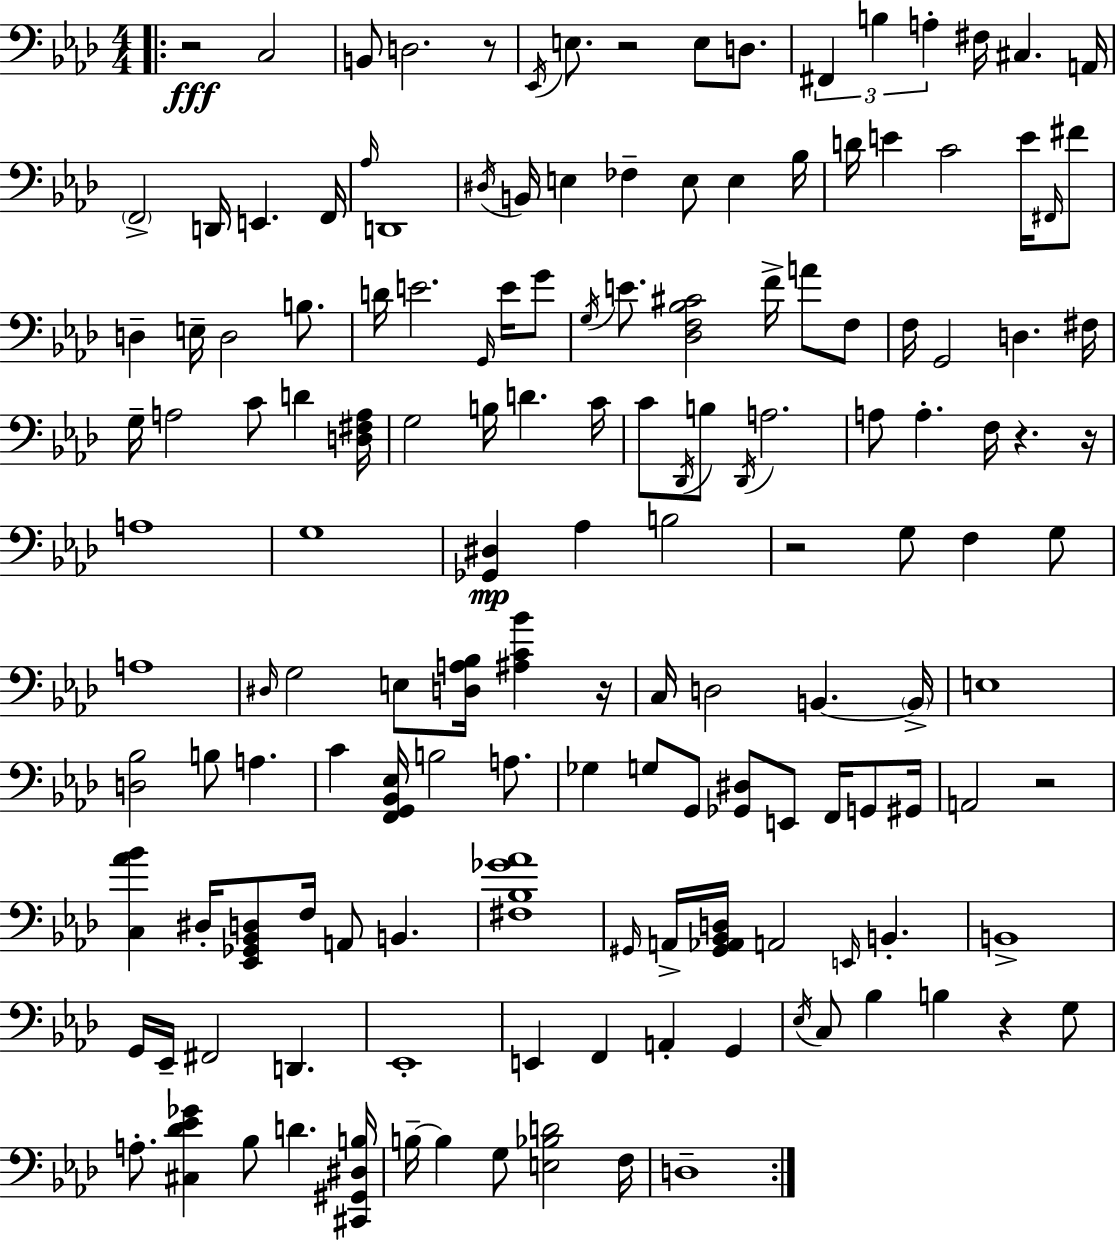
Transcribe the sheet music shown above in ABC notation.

X:1
T:
M:4/4
L:1/8
K:Fm clef=bass
|: !fff!z4 C,4 | =B,, =D,6 z | {/E,,/2} =E,3/2 z4 =E, =D,3/2 | (3^F,,2 =B,2 .=A,2 ^F,/2 ^C,3 =A,,/2 |
!accent!F,,4 =D,,/2 =E,,3 F,,/2 | {A,/2} =D,,8 | {/^D,/2} =B,,/2 =E,2 !tenuto!_F,2 =E, =E,2 _B,/2 | =D/2 =E2 C4 =E/2 {^F,,/2} ^F |
!tenuto!=D,2 !tenuto!=E,/2 =D,4 =B,3/2 | =D/2 =E6 {G,,/2} =E/2 G | {/G,/2} =E3/2 [D,F,B,^C]4 !accent!F/2 =A F, | F,/2 G,,4 =D,3 ^F,/2 |
!tenuto!G,/2 =A,4 C =D2 [=D,^F,=A,]/2 | G,4 =B,/2 =D3 C/2 | C {/D,,/2} =B, {/D,,/2} =A,6 | =A, .=A,3 F,/2 z3 z/2 |
=A,8 | G,8 | !mp![_G,,^D,]2 A,2 =B,4 | z4 G, F,2 G, |
=A,8 | {^D,/2} G,4 =E, [=D,=A,B,]/2 [^A,CB]2 z/2 | C,/2 =D,4 =B,,3- !accent!=B,,/2 | =E,8 |
[=D,B,]4 =B, =A,3 | C2 [F,,G,,B,,E,]/2 =B,4 =A,3/2 | _G,2 =G, =G,, [_G,,^D,] =E,, F,,/2 =G,, ^G,,/2 | =A,,4 z4 |
[C,AB]2 .^D,/2 [E,,_G,,B,,=D,] F,/2 =A,, =B,,3 | [^F,B,_GA]8 | {^G,,/2} !accent!=A,,/2 [^G,,_A,,B,,=D,]/2 =A,,4 {=E,,/2} .=B,,3 | !accent!=B,,8 |
G,,/2 !tenuto!E,,/2 ^F,,4 =D,,3 | .E,,8 | =E,,2 F,,2 .=A,,2 G,,2 | {/E,/2} C, B,2 =B,2 z2 G, |
.=A,3/2 [^C,DE_G]2 B, =D3 [^C,,^G,,^D,=B,]/2 | !tenuto!=B,/2- =B,2 G, [=E,_B,=D]4 F,/2 | !tenuto!=D,8 :|